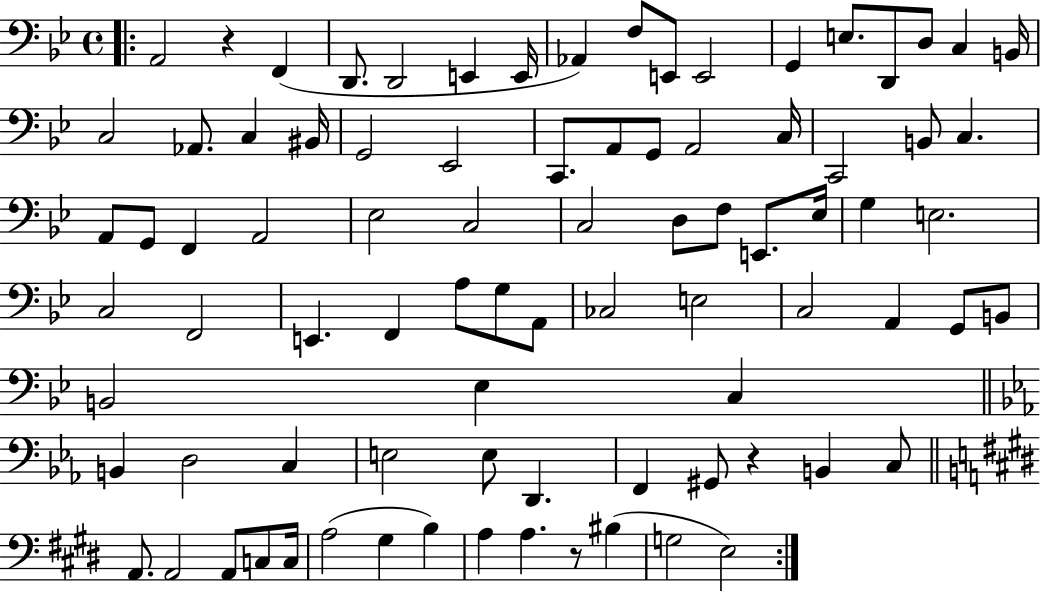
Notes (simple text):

A2/h R/q F2/q D2/e. D2/h E2/q E2/s Ab2/q F3/e E2/e E2/h G2/q E3/e. D2/e D3/e C3/q B2/s C3/h Ab2/e. C3/q B#2/s G2/h Eb2/h C2/e. A2/e G2/e A2/h C3/s C2/h B2/e C3/q. A2/e G2/e F2/q A2/h Eb3/h C3/h C3/h D3/e F3/e E2/e. Eb3/s G3/q E3/h. C3/h F2/h E2/q. F2/q A3/e G3/e A2/e Cb3/h E3/h C3/h A2/q G2/e B2/e B2/h Eb3/q C3/q B2/q D3/h C3/q E3/h E3/e D2/q. F2/q G#2/e R/q B2/q C3/e A2/e. A2/h A2/e C3/e C3/s A3/h G#3/q B3/q A3/q A3/q. R/e B#3/q G3/h E3/h